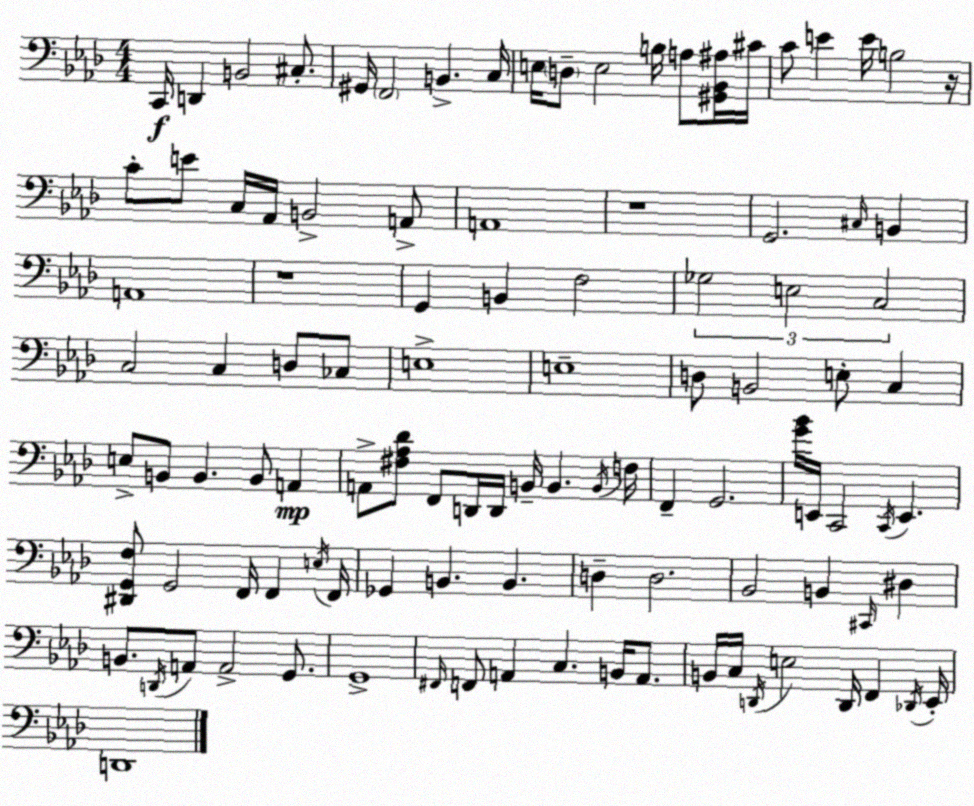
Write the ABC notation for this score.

X:1
T:
M:4/4
L:1/8
K:Ab clef=bass
!f!C,,/2 =D,,2 =B,,4 .^C,3/2 | ^G,,/2 F,,4 !accent!=B,,3 C,/2 | =E,/2 !tenuto!=D, =E,4 =B,/2 =A, [^G,,_B,,^A,]/2 ^C/2 | C =E2 =E/2 =B,4 z/2 |
.C =E C,/2 A,,/2 !accent!=B,,4 !accent!=A,, | =A,,8 | z8 | G,,6 {^C,/2} =B,,2 |
=A,,8 | z8 | G,,2 =B,,2 F,4 | (3_G,4 =E,4 C,4 |
C,4 C,2 =D, _C, | !accent!=E,8 | !tenuto!=E,8 | =D, =B,,4 .=E, C,2 |
!accent!=E, =B,, =B,,3 =B,, !mp!=A,,2 | !accent!=A,, [^F,_A,D] =F,, =D,,/2 =D,,/2 !tenuto!=B,,/2 =B,,3 {/=B,,/2} =F,/2 | !tenuto!F,,2 G,,6 | [GB]/2 =E,,/2 C,,4 {/C,,/2} =E,,3 |
[^D,,G,,F,] G,,4 F,,/2 F,,2 {/=E,/2} F,,/2 | _G,,2 =B,,3 =B,,3 | !tenuto!=D,2 =D,6 | B,,4 =B,,2 {^C,,/2} ^D,2 |
=B,,3/2 {/=D,,/2} =A,, !accent!=A,,4 G,,3/2 | !accent!G,,8 | {^F,,/2} =F,, =A,,2 C,3 =B,,/2 =A,,3/2 | =B,,/2 C,/2 {/=D,,/2} =E,4 =D,,/2 F,,2 {/_D,,/2} ._E,,/2 |
=D,,8 |]